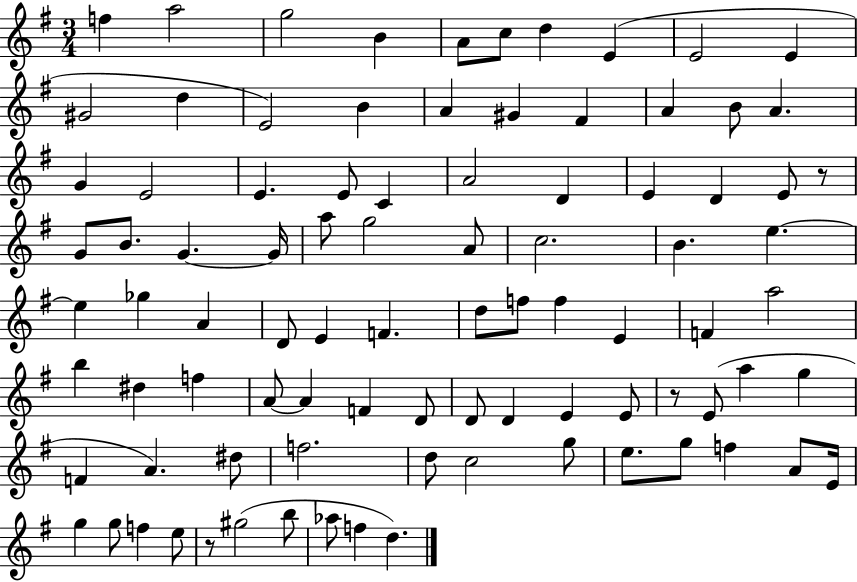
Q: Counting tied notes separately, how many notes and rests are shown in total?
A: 90